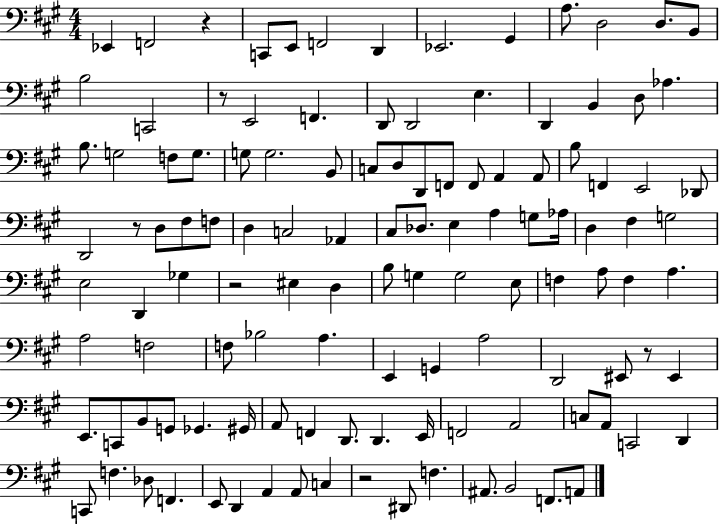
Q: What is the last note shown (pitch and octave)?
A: A2